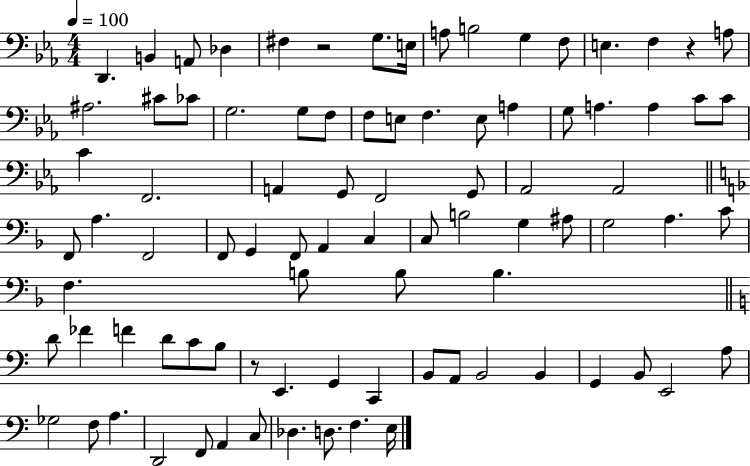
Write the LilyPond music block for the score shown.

{
  \clef bass
  \numericTimeSignature
  \time 4/4
  \key ees \major
  \tempo 4 = 100
  d,4. b,4 a,8 des4 | fis4 r2 g8. e16 | a8 b2 g4 f8 | e4. f4 r4 a8 | \break ais2. cis'8 ces'8 | g2. g8 f8 | f8 e8 f4. e8 a4 | g8 a4. a4 c'8 c'8 | \break c'4 f,2. | a,4 g,8 f,2 g,8 | aes,2 aes,2 | \bar "||" \break \key f \major f,8 a4. f,2 | f,8 g,4 f,8 a,4 c4 | c8 b2 g4 ais8 | g2 a4. c'8 | \break f4. b8 b8 b4. | \bar "||" \break \key a \minor d'8 fes'4 f'4 d'8 c'8 b8 | r8 e,4. g,4 c,4 | b,8 a,8 b,2 b,4 | g,4 b,8 e,2 a8 | \break ges2 f8 a4. | d,2 f,8 a,4 c8 | des4. d8. f4. e16 | \bar "|."
}